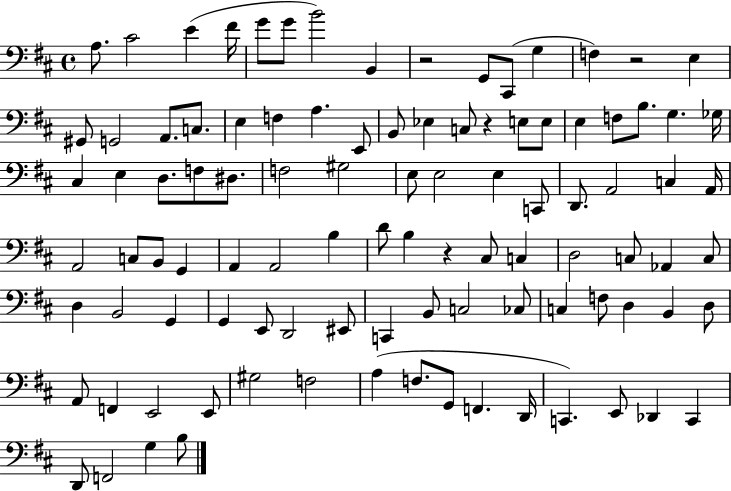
A3/e. C#4/h E4/q F#4/s G4/e G4/e B4/h B2/q R/h G2/e C#2/e G3/q F3/q R/h E3/q G#2/e G2/h A2/e. C3/e. E3/q F3/q A3/q. E2/e B2/e Eb3/q C3/e R/q E3/e E3/e E3/q F3/e B3/e. G3/q. Gb3/s C#3/q E3/q D3/e. F3/e D#3/e. F3/h G#3/h E3/e E3/h E3/q C2/e D2/e. A2/h C3/q A2/s A2/h C3/e B2/e G2/q A2/q A2/h B3/q D4/e B3/q R/q C#3/e C3/q D3/h C3/e Ab2/q C3/e D3/q B2/h G2/q G2/q E2/e D2/h E#2/e C2/q B2/e C3/h Cb3/e C3/q F3/e D3/q B2/q D3/e A2/e F2/q E2/h E2/e G#3/h F3/h A3/q F3/e. G2/e F2/q. D2/s C2/q. E2/e Db2/q C2/q D2/e F2/h G3/q B3/e